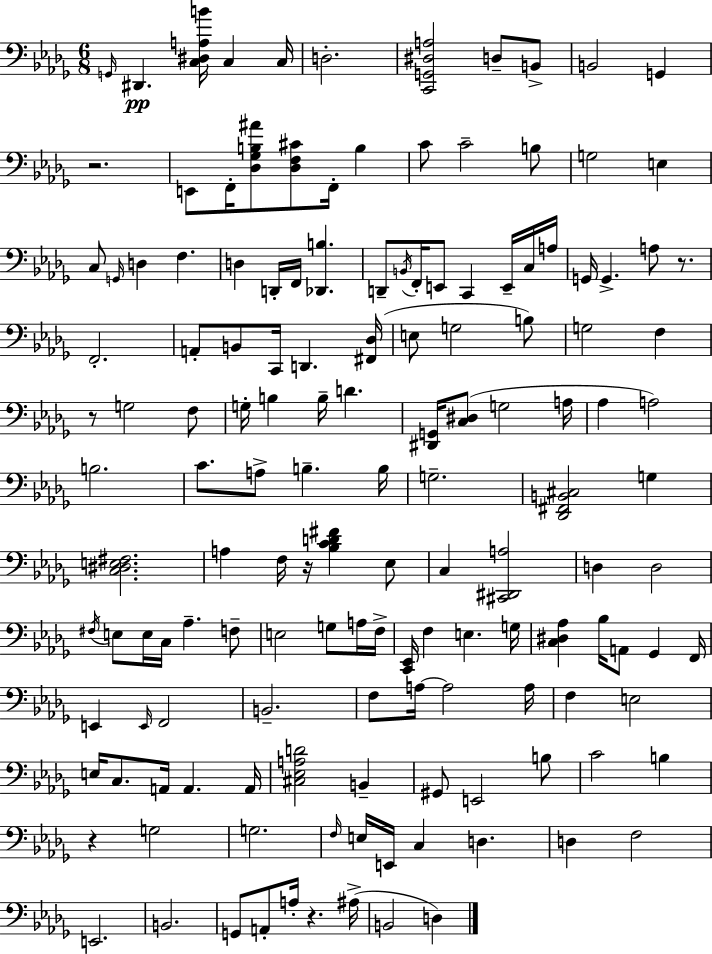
{
  \clef bass
  \numericTimeSignature
  \time 6/8
  \key bes \minor
  \grace { g,16 }\pp dis,4. <c dis a b'>16 c4 c16 | d2.-. | <c, g, dis a>2 d8-- b,8-> | b,2 g,4 | \break r2. | e,8 f,16-. <des ges b ais'>8 <des f cis'>8 f,16-. b4 | c'8 c'2-- b8 | g2 e4 | \break c8 \grace { g,16 } d4 f4. | d4 d,16-. f,16 <des, b>4. | d,8-- \acciaccatura { b,16 } f,16-. e,8 c,4 e,16-- c16 a16 | g,16 g,4.-> a8 r8. | \break f,2.-. | a,8-. b,8 c,16 d,4. <fis, des>16( | e8 g2 b8) | g2 f4 | \break r8 g2 f8 | g16-. b4 b16-- d'4. | <dis, g,>16 <c dis>8( g2 a16 | aes4 a2) | \break b2. | c'8. a8-> b4.-- b16 | g2.-- | <des, fis, b, cis>2 g4 | \break <c dis e fis>2. | a4 f16 r16 <bes c' d' fis'>4 ees8 | c4 <cis, dis, a>2 | d4 d2 | \break \acciaccatura { fis16 } e8 e16 c16 aes4.-- f8-- | e2 g8 a16 f16-> | <c, ees,>16 f4 e4. g16 | <c dis aes>4 bes16 a,8 ges,4 f,16 | \break e,4 \grace { e,16 } f,2 | b,2.-- | f8 a16~ a2 a16 | f4 e2 | \break e16 c8. a,16 a,4. a,16 | <cis ees a d'>2 b,4-- | gis,8 e,2 b8 | c'2 b4 | \break r4 g2 | g2. | \grace { f16 } e16 e,16 c4 d4. | d4 f2 | \break e,2. | b,2. | g,8 a,8-. a16-. r4. ais16->( | b,2 d4) | \break \bar "|."
}